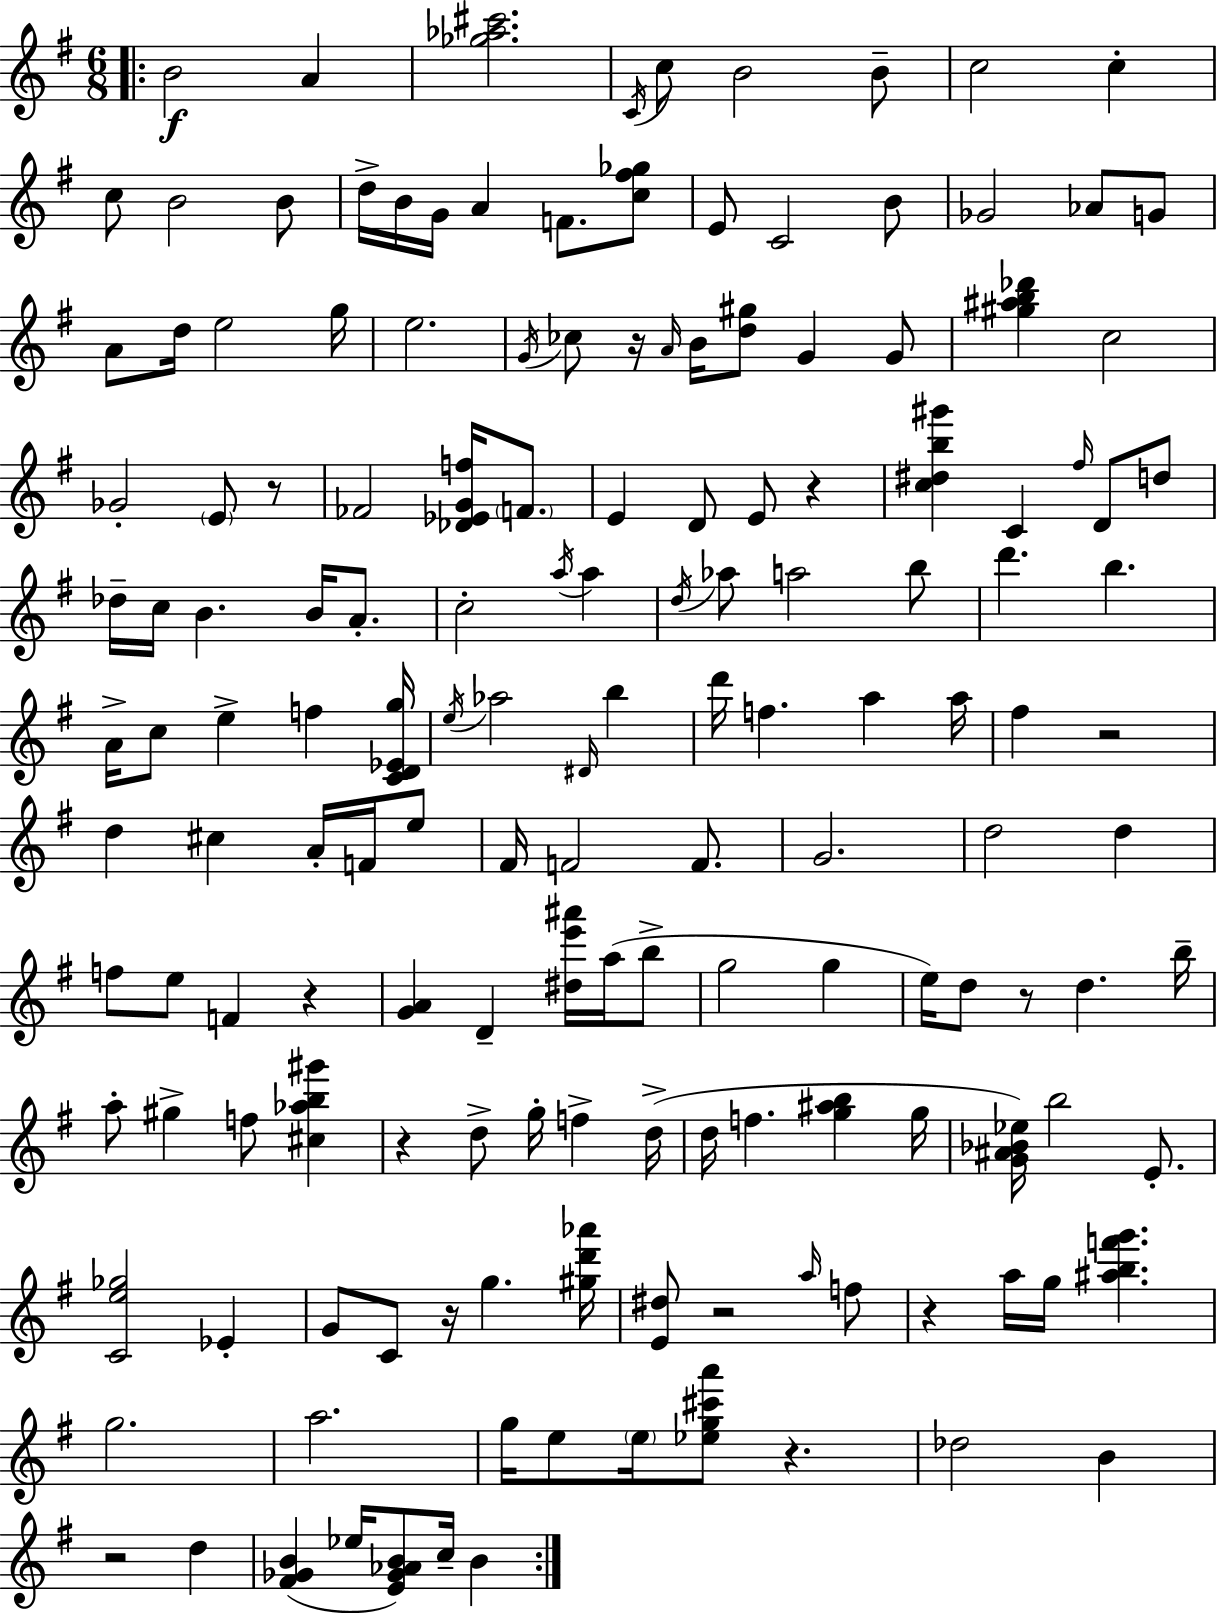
{
  \clef treble
  \numericTimeSignature
  \time 6/8
  \key g \major
  \repeat volta 2 { \bar ".|:" b'2\f a'4 | <ges'' aes'' cis'''>2. | \acciaccatura { c'16 } c''8 b'2 b'8-- | c''2 c''4-. | \break c''8 b'2 b'8 | d''16-> b'16 g'16 a'4 f'8. <c'' fis'' ges''>8 | e'8 c'2 b'8 | ges'2 aes'8 g'8 | \break a'8 d''16 e''2 g''16 | e''2. | \acciaccatura { g'16 } ces''8 r16 \grace { a'16 } b'16 <d'' gis''>8 g'4 g'8 | <gis'' ais'' b'' des'''>4 c''2 | \break ges'2-. \parenthesize e'8 r8 | fes'2 <des' ees' g' f''>16 \parenthesize f'8. | e'4 d'8 e'8 r4 | <c'' dis'' b'' gis'''>4 c'4 \grace { fis''16 } d'8 d''8 | \break des''16-- c''16 b'4. b'16 a'8.-. | c''2-. \acciaccatura { a''16 } a''4 | \acciaccatura { d''16 } aes''8 a''2 b''8 | d'''4. b''4. | \break a'16-> c''8 e''4-> f''4 <c' d' ees' g''>16 | \acciaccatura { e''16 } aes''2 \grace { dis'16 } b''4 | d'''16 f''4. a''4 a''16 | fis''4 r2 | \break d''4 cis''4 a'16-. f'16 e''8 | fis'16 f'2 f'8. | g'2. | d''2 d''4 | \break f''8 e''8 f'4 r4 | <g' a'>4 d'4-- <dis'' e''' ais'''>16 a''16( b''8-> | g''2 g''4 | e''16) d''8 r8 d''4. b''16-- | \break a''8-. gis''4-> f''8 <cis'' aes'' b'' gis'''>4 | r4 d''8-> g''16-. f''4-> d''16->( | d''16 f''4. <g'' ais'' b''>4 g''16 | <g' ais' bes' ees''>16) b''2 e'8.-. | \break <c' e'' ges''>2 ees'4-. | g'8 c'8 r16 g''4. <gis'' d''' aes'''>16 | <e' dis''>8 r2 \grace { a''16 } f''8 | r4 a''16 g''16 <ais'' b'' f''' g'''>4. | \break g''2. | a''2. | g''16 e''8 \parenthesize e''16 <ees'' g'' cis''' a'''>8 r4. | des''2 b'4 | \break r2 d''4 | <fis' ges' b'>4( ees''16 <e' ges' aes' b'>8) c''16-- b'4 | }
}